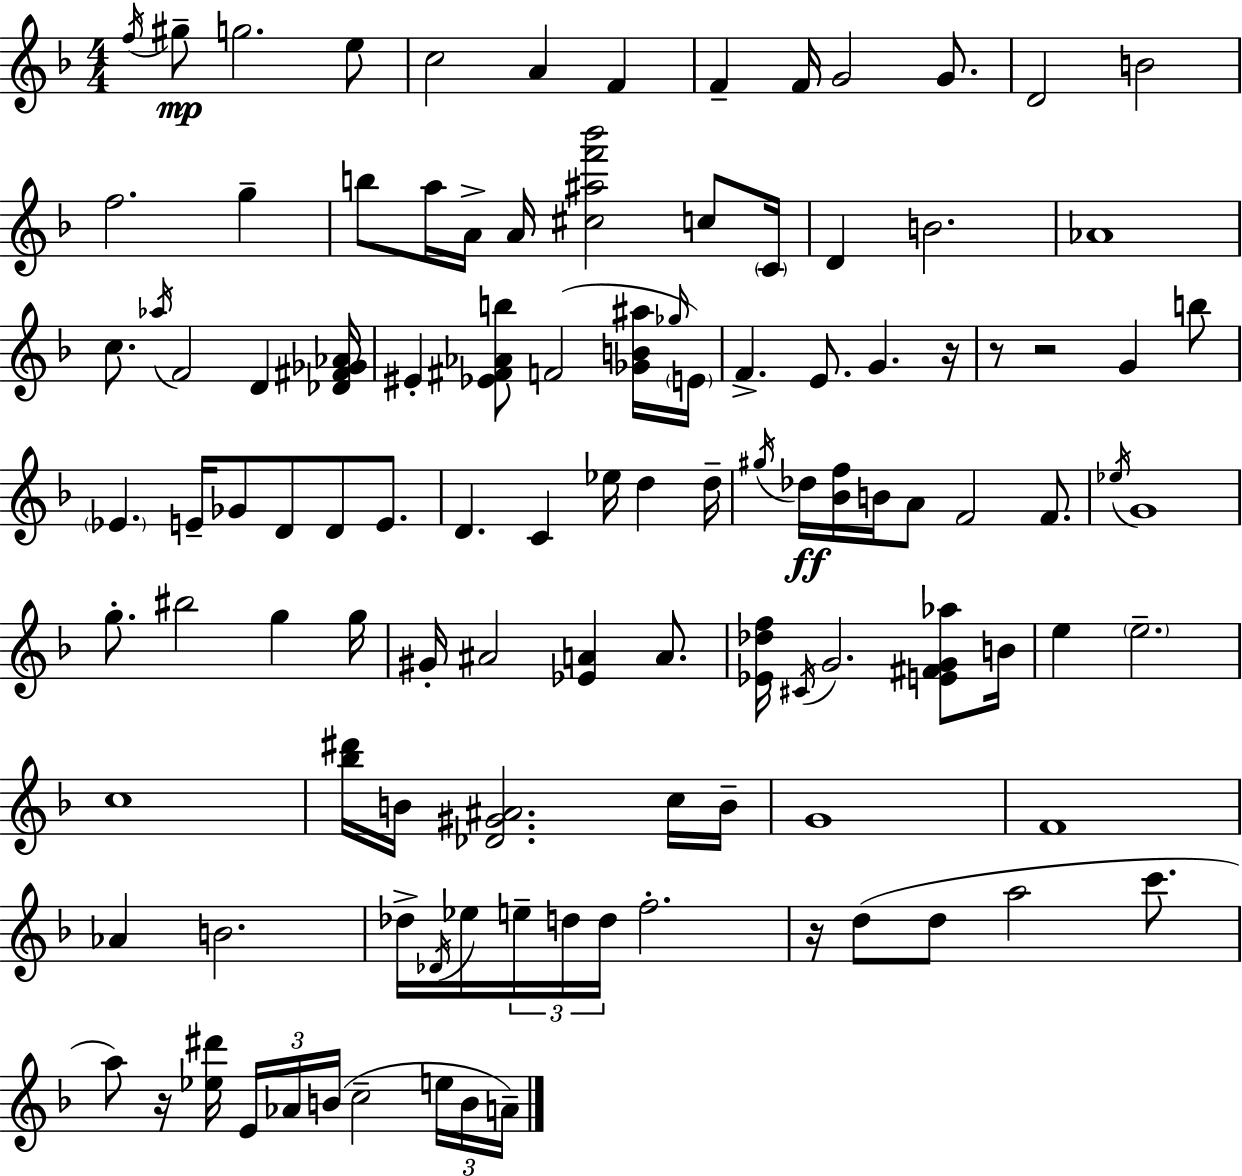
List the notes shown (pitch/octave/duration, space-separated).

{F5/s} G#5/e G5/h. E5/e C5/h A4/q F4/q F4/q F4/s G4/h G4/e. D4/h B4/h F5/h. G5/q B5/e A5/s A4/s A4/s [C#5,A#5,F6,Bb6]/h C5/e C4/s D4/q B4/h. Ab4/w C5/e. {Ab5/s} F4/h D4/q [Db4,F#4,Gb4,Ab4]/s E#4/q [Eb4,F#4,Ab4,B5]/e F4/h [Gb4,B4,A#5]/s {Gb5/s} E4/s F4/q. E4/e. G4/q. R/s R/e R/h G4/q B5/e Eb4/q. E4/s Gb4/e D4/e D4/e E4/e. D4/q. C4/q Eb5/s D5/q D5/s {G#5/s} Db5/s [Bb4,F5]/s B4/s A4/e F4/h F4/e. {Eb5/s} G4/w G5/e. B#5/h G5/q G5/s G#4/s A#4/h [Eb4,A4]/q A4/e. [Eb4,Db5,F5]/s {C#4/s} G4/h. [E4,F#4,G4,Ab5]/e B4/s E5/q E5/h. C5/w [Bb5,D#6]/s B4/s [Db4,G#4,A#4]/h. C5/s B4/s G4/w F4/w Ab4/q B4/h. Db5/s {Db4/s} Eb5/s 3(E5/s D5/s D5/s) F5/h. R/s D5/e D5/e A5/h C6/e. A5/e R/s [Eb5,D#6]/s 3(E4/s Ab4/s B4/s) C5/h 3(E5/s B4/s A4/s)